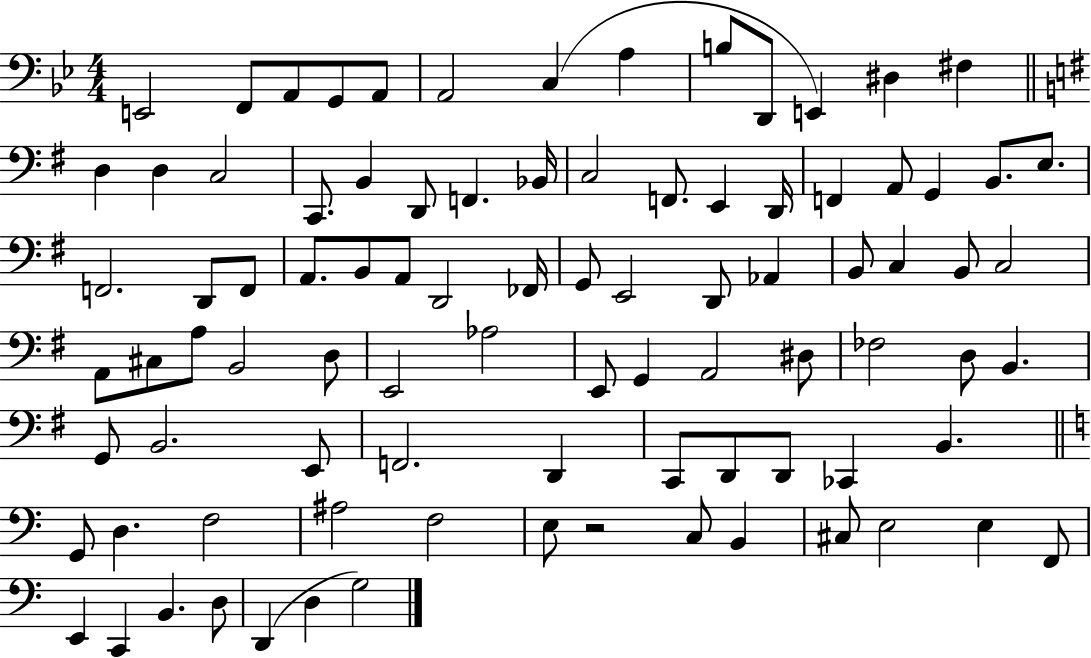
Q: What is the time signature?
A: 4/4